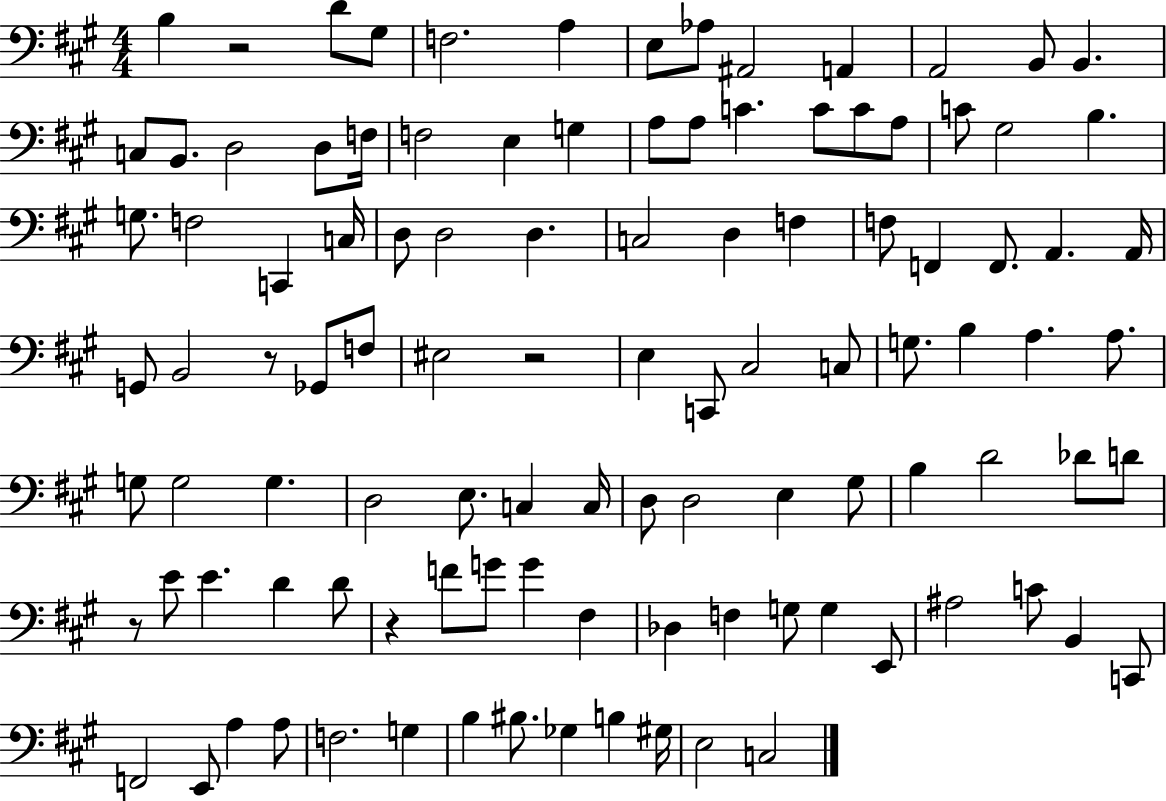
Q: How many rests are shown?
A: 5